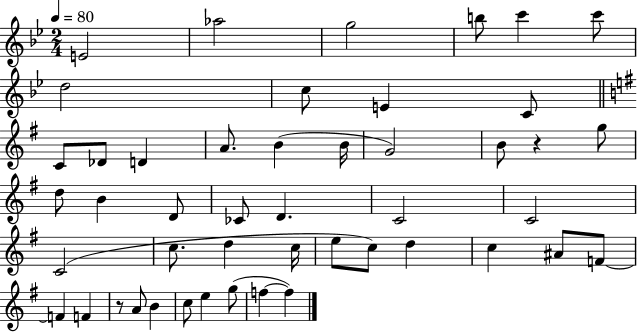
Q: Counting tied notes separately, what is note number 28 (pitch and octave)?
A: C5